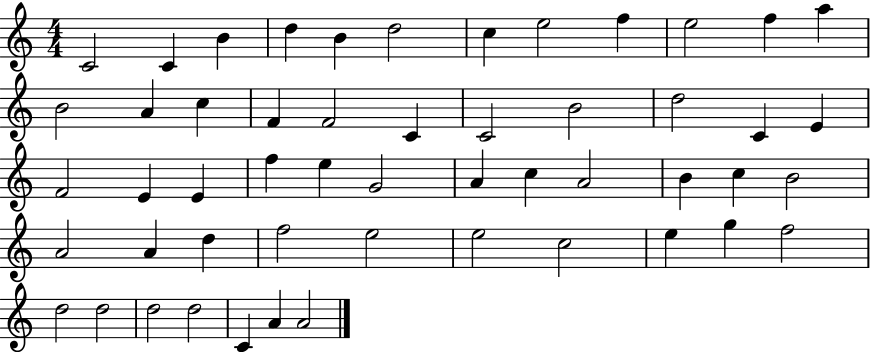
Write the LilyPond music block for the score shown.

{
  \clef treble
  \numericTimeSignature
  \time 4/4
  \key c \major
  c'2 c'4 b'4 | d''4 b'4 d''2 | c''4 e''2 f''4 | e''2 f''4 a''4 | \break b'2 a'4 c''4 | f'4 f'2 c'4 | c'2 b'2 | d''2 c'4 e'4 | \break f'2 e'4 e'4 | f''4 e''4 g'2 | a'4 c''4 a'2 | b'4 c''4 b'2 | \break a'2 a'4 d''4 | f''2 e''2 | e''2 c''2 | e''4 g''4 f''2 | \break d''2 d''2 | d''2 d''2 | c'4 a'4 a'2 | \bar "|."
}